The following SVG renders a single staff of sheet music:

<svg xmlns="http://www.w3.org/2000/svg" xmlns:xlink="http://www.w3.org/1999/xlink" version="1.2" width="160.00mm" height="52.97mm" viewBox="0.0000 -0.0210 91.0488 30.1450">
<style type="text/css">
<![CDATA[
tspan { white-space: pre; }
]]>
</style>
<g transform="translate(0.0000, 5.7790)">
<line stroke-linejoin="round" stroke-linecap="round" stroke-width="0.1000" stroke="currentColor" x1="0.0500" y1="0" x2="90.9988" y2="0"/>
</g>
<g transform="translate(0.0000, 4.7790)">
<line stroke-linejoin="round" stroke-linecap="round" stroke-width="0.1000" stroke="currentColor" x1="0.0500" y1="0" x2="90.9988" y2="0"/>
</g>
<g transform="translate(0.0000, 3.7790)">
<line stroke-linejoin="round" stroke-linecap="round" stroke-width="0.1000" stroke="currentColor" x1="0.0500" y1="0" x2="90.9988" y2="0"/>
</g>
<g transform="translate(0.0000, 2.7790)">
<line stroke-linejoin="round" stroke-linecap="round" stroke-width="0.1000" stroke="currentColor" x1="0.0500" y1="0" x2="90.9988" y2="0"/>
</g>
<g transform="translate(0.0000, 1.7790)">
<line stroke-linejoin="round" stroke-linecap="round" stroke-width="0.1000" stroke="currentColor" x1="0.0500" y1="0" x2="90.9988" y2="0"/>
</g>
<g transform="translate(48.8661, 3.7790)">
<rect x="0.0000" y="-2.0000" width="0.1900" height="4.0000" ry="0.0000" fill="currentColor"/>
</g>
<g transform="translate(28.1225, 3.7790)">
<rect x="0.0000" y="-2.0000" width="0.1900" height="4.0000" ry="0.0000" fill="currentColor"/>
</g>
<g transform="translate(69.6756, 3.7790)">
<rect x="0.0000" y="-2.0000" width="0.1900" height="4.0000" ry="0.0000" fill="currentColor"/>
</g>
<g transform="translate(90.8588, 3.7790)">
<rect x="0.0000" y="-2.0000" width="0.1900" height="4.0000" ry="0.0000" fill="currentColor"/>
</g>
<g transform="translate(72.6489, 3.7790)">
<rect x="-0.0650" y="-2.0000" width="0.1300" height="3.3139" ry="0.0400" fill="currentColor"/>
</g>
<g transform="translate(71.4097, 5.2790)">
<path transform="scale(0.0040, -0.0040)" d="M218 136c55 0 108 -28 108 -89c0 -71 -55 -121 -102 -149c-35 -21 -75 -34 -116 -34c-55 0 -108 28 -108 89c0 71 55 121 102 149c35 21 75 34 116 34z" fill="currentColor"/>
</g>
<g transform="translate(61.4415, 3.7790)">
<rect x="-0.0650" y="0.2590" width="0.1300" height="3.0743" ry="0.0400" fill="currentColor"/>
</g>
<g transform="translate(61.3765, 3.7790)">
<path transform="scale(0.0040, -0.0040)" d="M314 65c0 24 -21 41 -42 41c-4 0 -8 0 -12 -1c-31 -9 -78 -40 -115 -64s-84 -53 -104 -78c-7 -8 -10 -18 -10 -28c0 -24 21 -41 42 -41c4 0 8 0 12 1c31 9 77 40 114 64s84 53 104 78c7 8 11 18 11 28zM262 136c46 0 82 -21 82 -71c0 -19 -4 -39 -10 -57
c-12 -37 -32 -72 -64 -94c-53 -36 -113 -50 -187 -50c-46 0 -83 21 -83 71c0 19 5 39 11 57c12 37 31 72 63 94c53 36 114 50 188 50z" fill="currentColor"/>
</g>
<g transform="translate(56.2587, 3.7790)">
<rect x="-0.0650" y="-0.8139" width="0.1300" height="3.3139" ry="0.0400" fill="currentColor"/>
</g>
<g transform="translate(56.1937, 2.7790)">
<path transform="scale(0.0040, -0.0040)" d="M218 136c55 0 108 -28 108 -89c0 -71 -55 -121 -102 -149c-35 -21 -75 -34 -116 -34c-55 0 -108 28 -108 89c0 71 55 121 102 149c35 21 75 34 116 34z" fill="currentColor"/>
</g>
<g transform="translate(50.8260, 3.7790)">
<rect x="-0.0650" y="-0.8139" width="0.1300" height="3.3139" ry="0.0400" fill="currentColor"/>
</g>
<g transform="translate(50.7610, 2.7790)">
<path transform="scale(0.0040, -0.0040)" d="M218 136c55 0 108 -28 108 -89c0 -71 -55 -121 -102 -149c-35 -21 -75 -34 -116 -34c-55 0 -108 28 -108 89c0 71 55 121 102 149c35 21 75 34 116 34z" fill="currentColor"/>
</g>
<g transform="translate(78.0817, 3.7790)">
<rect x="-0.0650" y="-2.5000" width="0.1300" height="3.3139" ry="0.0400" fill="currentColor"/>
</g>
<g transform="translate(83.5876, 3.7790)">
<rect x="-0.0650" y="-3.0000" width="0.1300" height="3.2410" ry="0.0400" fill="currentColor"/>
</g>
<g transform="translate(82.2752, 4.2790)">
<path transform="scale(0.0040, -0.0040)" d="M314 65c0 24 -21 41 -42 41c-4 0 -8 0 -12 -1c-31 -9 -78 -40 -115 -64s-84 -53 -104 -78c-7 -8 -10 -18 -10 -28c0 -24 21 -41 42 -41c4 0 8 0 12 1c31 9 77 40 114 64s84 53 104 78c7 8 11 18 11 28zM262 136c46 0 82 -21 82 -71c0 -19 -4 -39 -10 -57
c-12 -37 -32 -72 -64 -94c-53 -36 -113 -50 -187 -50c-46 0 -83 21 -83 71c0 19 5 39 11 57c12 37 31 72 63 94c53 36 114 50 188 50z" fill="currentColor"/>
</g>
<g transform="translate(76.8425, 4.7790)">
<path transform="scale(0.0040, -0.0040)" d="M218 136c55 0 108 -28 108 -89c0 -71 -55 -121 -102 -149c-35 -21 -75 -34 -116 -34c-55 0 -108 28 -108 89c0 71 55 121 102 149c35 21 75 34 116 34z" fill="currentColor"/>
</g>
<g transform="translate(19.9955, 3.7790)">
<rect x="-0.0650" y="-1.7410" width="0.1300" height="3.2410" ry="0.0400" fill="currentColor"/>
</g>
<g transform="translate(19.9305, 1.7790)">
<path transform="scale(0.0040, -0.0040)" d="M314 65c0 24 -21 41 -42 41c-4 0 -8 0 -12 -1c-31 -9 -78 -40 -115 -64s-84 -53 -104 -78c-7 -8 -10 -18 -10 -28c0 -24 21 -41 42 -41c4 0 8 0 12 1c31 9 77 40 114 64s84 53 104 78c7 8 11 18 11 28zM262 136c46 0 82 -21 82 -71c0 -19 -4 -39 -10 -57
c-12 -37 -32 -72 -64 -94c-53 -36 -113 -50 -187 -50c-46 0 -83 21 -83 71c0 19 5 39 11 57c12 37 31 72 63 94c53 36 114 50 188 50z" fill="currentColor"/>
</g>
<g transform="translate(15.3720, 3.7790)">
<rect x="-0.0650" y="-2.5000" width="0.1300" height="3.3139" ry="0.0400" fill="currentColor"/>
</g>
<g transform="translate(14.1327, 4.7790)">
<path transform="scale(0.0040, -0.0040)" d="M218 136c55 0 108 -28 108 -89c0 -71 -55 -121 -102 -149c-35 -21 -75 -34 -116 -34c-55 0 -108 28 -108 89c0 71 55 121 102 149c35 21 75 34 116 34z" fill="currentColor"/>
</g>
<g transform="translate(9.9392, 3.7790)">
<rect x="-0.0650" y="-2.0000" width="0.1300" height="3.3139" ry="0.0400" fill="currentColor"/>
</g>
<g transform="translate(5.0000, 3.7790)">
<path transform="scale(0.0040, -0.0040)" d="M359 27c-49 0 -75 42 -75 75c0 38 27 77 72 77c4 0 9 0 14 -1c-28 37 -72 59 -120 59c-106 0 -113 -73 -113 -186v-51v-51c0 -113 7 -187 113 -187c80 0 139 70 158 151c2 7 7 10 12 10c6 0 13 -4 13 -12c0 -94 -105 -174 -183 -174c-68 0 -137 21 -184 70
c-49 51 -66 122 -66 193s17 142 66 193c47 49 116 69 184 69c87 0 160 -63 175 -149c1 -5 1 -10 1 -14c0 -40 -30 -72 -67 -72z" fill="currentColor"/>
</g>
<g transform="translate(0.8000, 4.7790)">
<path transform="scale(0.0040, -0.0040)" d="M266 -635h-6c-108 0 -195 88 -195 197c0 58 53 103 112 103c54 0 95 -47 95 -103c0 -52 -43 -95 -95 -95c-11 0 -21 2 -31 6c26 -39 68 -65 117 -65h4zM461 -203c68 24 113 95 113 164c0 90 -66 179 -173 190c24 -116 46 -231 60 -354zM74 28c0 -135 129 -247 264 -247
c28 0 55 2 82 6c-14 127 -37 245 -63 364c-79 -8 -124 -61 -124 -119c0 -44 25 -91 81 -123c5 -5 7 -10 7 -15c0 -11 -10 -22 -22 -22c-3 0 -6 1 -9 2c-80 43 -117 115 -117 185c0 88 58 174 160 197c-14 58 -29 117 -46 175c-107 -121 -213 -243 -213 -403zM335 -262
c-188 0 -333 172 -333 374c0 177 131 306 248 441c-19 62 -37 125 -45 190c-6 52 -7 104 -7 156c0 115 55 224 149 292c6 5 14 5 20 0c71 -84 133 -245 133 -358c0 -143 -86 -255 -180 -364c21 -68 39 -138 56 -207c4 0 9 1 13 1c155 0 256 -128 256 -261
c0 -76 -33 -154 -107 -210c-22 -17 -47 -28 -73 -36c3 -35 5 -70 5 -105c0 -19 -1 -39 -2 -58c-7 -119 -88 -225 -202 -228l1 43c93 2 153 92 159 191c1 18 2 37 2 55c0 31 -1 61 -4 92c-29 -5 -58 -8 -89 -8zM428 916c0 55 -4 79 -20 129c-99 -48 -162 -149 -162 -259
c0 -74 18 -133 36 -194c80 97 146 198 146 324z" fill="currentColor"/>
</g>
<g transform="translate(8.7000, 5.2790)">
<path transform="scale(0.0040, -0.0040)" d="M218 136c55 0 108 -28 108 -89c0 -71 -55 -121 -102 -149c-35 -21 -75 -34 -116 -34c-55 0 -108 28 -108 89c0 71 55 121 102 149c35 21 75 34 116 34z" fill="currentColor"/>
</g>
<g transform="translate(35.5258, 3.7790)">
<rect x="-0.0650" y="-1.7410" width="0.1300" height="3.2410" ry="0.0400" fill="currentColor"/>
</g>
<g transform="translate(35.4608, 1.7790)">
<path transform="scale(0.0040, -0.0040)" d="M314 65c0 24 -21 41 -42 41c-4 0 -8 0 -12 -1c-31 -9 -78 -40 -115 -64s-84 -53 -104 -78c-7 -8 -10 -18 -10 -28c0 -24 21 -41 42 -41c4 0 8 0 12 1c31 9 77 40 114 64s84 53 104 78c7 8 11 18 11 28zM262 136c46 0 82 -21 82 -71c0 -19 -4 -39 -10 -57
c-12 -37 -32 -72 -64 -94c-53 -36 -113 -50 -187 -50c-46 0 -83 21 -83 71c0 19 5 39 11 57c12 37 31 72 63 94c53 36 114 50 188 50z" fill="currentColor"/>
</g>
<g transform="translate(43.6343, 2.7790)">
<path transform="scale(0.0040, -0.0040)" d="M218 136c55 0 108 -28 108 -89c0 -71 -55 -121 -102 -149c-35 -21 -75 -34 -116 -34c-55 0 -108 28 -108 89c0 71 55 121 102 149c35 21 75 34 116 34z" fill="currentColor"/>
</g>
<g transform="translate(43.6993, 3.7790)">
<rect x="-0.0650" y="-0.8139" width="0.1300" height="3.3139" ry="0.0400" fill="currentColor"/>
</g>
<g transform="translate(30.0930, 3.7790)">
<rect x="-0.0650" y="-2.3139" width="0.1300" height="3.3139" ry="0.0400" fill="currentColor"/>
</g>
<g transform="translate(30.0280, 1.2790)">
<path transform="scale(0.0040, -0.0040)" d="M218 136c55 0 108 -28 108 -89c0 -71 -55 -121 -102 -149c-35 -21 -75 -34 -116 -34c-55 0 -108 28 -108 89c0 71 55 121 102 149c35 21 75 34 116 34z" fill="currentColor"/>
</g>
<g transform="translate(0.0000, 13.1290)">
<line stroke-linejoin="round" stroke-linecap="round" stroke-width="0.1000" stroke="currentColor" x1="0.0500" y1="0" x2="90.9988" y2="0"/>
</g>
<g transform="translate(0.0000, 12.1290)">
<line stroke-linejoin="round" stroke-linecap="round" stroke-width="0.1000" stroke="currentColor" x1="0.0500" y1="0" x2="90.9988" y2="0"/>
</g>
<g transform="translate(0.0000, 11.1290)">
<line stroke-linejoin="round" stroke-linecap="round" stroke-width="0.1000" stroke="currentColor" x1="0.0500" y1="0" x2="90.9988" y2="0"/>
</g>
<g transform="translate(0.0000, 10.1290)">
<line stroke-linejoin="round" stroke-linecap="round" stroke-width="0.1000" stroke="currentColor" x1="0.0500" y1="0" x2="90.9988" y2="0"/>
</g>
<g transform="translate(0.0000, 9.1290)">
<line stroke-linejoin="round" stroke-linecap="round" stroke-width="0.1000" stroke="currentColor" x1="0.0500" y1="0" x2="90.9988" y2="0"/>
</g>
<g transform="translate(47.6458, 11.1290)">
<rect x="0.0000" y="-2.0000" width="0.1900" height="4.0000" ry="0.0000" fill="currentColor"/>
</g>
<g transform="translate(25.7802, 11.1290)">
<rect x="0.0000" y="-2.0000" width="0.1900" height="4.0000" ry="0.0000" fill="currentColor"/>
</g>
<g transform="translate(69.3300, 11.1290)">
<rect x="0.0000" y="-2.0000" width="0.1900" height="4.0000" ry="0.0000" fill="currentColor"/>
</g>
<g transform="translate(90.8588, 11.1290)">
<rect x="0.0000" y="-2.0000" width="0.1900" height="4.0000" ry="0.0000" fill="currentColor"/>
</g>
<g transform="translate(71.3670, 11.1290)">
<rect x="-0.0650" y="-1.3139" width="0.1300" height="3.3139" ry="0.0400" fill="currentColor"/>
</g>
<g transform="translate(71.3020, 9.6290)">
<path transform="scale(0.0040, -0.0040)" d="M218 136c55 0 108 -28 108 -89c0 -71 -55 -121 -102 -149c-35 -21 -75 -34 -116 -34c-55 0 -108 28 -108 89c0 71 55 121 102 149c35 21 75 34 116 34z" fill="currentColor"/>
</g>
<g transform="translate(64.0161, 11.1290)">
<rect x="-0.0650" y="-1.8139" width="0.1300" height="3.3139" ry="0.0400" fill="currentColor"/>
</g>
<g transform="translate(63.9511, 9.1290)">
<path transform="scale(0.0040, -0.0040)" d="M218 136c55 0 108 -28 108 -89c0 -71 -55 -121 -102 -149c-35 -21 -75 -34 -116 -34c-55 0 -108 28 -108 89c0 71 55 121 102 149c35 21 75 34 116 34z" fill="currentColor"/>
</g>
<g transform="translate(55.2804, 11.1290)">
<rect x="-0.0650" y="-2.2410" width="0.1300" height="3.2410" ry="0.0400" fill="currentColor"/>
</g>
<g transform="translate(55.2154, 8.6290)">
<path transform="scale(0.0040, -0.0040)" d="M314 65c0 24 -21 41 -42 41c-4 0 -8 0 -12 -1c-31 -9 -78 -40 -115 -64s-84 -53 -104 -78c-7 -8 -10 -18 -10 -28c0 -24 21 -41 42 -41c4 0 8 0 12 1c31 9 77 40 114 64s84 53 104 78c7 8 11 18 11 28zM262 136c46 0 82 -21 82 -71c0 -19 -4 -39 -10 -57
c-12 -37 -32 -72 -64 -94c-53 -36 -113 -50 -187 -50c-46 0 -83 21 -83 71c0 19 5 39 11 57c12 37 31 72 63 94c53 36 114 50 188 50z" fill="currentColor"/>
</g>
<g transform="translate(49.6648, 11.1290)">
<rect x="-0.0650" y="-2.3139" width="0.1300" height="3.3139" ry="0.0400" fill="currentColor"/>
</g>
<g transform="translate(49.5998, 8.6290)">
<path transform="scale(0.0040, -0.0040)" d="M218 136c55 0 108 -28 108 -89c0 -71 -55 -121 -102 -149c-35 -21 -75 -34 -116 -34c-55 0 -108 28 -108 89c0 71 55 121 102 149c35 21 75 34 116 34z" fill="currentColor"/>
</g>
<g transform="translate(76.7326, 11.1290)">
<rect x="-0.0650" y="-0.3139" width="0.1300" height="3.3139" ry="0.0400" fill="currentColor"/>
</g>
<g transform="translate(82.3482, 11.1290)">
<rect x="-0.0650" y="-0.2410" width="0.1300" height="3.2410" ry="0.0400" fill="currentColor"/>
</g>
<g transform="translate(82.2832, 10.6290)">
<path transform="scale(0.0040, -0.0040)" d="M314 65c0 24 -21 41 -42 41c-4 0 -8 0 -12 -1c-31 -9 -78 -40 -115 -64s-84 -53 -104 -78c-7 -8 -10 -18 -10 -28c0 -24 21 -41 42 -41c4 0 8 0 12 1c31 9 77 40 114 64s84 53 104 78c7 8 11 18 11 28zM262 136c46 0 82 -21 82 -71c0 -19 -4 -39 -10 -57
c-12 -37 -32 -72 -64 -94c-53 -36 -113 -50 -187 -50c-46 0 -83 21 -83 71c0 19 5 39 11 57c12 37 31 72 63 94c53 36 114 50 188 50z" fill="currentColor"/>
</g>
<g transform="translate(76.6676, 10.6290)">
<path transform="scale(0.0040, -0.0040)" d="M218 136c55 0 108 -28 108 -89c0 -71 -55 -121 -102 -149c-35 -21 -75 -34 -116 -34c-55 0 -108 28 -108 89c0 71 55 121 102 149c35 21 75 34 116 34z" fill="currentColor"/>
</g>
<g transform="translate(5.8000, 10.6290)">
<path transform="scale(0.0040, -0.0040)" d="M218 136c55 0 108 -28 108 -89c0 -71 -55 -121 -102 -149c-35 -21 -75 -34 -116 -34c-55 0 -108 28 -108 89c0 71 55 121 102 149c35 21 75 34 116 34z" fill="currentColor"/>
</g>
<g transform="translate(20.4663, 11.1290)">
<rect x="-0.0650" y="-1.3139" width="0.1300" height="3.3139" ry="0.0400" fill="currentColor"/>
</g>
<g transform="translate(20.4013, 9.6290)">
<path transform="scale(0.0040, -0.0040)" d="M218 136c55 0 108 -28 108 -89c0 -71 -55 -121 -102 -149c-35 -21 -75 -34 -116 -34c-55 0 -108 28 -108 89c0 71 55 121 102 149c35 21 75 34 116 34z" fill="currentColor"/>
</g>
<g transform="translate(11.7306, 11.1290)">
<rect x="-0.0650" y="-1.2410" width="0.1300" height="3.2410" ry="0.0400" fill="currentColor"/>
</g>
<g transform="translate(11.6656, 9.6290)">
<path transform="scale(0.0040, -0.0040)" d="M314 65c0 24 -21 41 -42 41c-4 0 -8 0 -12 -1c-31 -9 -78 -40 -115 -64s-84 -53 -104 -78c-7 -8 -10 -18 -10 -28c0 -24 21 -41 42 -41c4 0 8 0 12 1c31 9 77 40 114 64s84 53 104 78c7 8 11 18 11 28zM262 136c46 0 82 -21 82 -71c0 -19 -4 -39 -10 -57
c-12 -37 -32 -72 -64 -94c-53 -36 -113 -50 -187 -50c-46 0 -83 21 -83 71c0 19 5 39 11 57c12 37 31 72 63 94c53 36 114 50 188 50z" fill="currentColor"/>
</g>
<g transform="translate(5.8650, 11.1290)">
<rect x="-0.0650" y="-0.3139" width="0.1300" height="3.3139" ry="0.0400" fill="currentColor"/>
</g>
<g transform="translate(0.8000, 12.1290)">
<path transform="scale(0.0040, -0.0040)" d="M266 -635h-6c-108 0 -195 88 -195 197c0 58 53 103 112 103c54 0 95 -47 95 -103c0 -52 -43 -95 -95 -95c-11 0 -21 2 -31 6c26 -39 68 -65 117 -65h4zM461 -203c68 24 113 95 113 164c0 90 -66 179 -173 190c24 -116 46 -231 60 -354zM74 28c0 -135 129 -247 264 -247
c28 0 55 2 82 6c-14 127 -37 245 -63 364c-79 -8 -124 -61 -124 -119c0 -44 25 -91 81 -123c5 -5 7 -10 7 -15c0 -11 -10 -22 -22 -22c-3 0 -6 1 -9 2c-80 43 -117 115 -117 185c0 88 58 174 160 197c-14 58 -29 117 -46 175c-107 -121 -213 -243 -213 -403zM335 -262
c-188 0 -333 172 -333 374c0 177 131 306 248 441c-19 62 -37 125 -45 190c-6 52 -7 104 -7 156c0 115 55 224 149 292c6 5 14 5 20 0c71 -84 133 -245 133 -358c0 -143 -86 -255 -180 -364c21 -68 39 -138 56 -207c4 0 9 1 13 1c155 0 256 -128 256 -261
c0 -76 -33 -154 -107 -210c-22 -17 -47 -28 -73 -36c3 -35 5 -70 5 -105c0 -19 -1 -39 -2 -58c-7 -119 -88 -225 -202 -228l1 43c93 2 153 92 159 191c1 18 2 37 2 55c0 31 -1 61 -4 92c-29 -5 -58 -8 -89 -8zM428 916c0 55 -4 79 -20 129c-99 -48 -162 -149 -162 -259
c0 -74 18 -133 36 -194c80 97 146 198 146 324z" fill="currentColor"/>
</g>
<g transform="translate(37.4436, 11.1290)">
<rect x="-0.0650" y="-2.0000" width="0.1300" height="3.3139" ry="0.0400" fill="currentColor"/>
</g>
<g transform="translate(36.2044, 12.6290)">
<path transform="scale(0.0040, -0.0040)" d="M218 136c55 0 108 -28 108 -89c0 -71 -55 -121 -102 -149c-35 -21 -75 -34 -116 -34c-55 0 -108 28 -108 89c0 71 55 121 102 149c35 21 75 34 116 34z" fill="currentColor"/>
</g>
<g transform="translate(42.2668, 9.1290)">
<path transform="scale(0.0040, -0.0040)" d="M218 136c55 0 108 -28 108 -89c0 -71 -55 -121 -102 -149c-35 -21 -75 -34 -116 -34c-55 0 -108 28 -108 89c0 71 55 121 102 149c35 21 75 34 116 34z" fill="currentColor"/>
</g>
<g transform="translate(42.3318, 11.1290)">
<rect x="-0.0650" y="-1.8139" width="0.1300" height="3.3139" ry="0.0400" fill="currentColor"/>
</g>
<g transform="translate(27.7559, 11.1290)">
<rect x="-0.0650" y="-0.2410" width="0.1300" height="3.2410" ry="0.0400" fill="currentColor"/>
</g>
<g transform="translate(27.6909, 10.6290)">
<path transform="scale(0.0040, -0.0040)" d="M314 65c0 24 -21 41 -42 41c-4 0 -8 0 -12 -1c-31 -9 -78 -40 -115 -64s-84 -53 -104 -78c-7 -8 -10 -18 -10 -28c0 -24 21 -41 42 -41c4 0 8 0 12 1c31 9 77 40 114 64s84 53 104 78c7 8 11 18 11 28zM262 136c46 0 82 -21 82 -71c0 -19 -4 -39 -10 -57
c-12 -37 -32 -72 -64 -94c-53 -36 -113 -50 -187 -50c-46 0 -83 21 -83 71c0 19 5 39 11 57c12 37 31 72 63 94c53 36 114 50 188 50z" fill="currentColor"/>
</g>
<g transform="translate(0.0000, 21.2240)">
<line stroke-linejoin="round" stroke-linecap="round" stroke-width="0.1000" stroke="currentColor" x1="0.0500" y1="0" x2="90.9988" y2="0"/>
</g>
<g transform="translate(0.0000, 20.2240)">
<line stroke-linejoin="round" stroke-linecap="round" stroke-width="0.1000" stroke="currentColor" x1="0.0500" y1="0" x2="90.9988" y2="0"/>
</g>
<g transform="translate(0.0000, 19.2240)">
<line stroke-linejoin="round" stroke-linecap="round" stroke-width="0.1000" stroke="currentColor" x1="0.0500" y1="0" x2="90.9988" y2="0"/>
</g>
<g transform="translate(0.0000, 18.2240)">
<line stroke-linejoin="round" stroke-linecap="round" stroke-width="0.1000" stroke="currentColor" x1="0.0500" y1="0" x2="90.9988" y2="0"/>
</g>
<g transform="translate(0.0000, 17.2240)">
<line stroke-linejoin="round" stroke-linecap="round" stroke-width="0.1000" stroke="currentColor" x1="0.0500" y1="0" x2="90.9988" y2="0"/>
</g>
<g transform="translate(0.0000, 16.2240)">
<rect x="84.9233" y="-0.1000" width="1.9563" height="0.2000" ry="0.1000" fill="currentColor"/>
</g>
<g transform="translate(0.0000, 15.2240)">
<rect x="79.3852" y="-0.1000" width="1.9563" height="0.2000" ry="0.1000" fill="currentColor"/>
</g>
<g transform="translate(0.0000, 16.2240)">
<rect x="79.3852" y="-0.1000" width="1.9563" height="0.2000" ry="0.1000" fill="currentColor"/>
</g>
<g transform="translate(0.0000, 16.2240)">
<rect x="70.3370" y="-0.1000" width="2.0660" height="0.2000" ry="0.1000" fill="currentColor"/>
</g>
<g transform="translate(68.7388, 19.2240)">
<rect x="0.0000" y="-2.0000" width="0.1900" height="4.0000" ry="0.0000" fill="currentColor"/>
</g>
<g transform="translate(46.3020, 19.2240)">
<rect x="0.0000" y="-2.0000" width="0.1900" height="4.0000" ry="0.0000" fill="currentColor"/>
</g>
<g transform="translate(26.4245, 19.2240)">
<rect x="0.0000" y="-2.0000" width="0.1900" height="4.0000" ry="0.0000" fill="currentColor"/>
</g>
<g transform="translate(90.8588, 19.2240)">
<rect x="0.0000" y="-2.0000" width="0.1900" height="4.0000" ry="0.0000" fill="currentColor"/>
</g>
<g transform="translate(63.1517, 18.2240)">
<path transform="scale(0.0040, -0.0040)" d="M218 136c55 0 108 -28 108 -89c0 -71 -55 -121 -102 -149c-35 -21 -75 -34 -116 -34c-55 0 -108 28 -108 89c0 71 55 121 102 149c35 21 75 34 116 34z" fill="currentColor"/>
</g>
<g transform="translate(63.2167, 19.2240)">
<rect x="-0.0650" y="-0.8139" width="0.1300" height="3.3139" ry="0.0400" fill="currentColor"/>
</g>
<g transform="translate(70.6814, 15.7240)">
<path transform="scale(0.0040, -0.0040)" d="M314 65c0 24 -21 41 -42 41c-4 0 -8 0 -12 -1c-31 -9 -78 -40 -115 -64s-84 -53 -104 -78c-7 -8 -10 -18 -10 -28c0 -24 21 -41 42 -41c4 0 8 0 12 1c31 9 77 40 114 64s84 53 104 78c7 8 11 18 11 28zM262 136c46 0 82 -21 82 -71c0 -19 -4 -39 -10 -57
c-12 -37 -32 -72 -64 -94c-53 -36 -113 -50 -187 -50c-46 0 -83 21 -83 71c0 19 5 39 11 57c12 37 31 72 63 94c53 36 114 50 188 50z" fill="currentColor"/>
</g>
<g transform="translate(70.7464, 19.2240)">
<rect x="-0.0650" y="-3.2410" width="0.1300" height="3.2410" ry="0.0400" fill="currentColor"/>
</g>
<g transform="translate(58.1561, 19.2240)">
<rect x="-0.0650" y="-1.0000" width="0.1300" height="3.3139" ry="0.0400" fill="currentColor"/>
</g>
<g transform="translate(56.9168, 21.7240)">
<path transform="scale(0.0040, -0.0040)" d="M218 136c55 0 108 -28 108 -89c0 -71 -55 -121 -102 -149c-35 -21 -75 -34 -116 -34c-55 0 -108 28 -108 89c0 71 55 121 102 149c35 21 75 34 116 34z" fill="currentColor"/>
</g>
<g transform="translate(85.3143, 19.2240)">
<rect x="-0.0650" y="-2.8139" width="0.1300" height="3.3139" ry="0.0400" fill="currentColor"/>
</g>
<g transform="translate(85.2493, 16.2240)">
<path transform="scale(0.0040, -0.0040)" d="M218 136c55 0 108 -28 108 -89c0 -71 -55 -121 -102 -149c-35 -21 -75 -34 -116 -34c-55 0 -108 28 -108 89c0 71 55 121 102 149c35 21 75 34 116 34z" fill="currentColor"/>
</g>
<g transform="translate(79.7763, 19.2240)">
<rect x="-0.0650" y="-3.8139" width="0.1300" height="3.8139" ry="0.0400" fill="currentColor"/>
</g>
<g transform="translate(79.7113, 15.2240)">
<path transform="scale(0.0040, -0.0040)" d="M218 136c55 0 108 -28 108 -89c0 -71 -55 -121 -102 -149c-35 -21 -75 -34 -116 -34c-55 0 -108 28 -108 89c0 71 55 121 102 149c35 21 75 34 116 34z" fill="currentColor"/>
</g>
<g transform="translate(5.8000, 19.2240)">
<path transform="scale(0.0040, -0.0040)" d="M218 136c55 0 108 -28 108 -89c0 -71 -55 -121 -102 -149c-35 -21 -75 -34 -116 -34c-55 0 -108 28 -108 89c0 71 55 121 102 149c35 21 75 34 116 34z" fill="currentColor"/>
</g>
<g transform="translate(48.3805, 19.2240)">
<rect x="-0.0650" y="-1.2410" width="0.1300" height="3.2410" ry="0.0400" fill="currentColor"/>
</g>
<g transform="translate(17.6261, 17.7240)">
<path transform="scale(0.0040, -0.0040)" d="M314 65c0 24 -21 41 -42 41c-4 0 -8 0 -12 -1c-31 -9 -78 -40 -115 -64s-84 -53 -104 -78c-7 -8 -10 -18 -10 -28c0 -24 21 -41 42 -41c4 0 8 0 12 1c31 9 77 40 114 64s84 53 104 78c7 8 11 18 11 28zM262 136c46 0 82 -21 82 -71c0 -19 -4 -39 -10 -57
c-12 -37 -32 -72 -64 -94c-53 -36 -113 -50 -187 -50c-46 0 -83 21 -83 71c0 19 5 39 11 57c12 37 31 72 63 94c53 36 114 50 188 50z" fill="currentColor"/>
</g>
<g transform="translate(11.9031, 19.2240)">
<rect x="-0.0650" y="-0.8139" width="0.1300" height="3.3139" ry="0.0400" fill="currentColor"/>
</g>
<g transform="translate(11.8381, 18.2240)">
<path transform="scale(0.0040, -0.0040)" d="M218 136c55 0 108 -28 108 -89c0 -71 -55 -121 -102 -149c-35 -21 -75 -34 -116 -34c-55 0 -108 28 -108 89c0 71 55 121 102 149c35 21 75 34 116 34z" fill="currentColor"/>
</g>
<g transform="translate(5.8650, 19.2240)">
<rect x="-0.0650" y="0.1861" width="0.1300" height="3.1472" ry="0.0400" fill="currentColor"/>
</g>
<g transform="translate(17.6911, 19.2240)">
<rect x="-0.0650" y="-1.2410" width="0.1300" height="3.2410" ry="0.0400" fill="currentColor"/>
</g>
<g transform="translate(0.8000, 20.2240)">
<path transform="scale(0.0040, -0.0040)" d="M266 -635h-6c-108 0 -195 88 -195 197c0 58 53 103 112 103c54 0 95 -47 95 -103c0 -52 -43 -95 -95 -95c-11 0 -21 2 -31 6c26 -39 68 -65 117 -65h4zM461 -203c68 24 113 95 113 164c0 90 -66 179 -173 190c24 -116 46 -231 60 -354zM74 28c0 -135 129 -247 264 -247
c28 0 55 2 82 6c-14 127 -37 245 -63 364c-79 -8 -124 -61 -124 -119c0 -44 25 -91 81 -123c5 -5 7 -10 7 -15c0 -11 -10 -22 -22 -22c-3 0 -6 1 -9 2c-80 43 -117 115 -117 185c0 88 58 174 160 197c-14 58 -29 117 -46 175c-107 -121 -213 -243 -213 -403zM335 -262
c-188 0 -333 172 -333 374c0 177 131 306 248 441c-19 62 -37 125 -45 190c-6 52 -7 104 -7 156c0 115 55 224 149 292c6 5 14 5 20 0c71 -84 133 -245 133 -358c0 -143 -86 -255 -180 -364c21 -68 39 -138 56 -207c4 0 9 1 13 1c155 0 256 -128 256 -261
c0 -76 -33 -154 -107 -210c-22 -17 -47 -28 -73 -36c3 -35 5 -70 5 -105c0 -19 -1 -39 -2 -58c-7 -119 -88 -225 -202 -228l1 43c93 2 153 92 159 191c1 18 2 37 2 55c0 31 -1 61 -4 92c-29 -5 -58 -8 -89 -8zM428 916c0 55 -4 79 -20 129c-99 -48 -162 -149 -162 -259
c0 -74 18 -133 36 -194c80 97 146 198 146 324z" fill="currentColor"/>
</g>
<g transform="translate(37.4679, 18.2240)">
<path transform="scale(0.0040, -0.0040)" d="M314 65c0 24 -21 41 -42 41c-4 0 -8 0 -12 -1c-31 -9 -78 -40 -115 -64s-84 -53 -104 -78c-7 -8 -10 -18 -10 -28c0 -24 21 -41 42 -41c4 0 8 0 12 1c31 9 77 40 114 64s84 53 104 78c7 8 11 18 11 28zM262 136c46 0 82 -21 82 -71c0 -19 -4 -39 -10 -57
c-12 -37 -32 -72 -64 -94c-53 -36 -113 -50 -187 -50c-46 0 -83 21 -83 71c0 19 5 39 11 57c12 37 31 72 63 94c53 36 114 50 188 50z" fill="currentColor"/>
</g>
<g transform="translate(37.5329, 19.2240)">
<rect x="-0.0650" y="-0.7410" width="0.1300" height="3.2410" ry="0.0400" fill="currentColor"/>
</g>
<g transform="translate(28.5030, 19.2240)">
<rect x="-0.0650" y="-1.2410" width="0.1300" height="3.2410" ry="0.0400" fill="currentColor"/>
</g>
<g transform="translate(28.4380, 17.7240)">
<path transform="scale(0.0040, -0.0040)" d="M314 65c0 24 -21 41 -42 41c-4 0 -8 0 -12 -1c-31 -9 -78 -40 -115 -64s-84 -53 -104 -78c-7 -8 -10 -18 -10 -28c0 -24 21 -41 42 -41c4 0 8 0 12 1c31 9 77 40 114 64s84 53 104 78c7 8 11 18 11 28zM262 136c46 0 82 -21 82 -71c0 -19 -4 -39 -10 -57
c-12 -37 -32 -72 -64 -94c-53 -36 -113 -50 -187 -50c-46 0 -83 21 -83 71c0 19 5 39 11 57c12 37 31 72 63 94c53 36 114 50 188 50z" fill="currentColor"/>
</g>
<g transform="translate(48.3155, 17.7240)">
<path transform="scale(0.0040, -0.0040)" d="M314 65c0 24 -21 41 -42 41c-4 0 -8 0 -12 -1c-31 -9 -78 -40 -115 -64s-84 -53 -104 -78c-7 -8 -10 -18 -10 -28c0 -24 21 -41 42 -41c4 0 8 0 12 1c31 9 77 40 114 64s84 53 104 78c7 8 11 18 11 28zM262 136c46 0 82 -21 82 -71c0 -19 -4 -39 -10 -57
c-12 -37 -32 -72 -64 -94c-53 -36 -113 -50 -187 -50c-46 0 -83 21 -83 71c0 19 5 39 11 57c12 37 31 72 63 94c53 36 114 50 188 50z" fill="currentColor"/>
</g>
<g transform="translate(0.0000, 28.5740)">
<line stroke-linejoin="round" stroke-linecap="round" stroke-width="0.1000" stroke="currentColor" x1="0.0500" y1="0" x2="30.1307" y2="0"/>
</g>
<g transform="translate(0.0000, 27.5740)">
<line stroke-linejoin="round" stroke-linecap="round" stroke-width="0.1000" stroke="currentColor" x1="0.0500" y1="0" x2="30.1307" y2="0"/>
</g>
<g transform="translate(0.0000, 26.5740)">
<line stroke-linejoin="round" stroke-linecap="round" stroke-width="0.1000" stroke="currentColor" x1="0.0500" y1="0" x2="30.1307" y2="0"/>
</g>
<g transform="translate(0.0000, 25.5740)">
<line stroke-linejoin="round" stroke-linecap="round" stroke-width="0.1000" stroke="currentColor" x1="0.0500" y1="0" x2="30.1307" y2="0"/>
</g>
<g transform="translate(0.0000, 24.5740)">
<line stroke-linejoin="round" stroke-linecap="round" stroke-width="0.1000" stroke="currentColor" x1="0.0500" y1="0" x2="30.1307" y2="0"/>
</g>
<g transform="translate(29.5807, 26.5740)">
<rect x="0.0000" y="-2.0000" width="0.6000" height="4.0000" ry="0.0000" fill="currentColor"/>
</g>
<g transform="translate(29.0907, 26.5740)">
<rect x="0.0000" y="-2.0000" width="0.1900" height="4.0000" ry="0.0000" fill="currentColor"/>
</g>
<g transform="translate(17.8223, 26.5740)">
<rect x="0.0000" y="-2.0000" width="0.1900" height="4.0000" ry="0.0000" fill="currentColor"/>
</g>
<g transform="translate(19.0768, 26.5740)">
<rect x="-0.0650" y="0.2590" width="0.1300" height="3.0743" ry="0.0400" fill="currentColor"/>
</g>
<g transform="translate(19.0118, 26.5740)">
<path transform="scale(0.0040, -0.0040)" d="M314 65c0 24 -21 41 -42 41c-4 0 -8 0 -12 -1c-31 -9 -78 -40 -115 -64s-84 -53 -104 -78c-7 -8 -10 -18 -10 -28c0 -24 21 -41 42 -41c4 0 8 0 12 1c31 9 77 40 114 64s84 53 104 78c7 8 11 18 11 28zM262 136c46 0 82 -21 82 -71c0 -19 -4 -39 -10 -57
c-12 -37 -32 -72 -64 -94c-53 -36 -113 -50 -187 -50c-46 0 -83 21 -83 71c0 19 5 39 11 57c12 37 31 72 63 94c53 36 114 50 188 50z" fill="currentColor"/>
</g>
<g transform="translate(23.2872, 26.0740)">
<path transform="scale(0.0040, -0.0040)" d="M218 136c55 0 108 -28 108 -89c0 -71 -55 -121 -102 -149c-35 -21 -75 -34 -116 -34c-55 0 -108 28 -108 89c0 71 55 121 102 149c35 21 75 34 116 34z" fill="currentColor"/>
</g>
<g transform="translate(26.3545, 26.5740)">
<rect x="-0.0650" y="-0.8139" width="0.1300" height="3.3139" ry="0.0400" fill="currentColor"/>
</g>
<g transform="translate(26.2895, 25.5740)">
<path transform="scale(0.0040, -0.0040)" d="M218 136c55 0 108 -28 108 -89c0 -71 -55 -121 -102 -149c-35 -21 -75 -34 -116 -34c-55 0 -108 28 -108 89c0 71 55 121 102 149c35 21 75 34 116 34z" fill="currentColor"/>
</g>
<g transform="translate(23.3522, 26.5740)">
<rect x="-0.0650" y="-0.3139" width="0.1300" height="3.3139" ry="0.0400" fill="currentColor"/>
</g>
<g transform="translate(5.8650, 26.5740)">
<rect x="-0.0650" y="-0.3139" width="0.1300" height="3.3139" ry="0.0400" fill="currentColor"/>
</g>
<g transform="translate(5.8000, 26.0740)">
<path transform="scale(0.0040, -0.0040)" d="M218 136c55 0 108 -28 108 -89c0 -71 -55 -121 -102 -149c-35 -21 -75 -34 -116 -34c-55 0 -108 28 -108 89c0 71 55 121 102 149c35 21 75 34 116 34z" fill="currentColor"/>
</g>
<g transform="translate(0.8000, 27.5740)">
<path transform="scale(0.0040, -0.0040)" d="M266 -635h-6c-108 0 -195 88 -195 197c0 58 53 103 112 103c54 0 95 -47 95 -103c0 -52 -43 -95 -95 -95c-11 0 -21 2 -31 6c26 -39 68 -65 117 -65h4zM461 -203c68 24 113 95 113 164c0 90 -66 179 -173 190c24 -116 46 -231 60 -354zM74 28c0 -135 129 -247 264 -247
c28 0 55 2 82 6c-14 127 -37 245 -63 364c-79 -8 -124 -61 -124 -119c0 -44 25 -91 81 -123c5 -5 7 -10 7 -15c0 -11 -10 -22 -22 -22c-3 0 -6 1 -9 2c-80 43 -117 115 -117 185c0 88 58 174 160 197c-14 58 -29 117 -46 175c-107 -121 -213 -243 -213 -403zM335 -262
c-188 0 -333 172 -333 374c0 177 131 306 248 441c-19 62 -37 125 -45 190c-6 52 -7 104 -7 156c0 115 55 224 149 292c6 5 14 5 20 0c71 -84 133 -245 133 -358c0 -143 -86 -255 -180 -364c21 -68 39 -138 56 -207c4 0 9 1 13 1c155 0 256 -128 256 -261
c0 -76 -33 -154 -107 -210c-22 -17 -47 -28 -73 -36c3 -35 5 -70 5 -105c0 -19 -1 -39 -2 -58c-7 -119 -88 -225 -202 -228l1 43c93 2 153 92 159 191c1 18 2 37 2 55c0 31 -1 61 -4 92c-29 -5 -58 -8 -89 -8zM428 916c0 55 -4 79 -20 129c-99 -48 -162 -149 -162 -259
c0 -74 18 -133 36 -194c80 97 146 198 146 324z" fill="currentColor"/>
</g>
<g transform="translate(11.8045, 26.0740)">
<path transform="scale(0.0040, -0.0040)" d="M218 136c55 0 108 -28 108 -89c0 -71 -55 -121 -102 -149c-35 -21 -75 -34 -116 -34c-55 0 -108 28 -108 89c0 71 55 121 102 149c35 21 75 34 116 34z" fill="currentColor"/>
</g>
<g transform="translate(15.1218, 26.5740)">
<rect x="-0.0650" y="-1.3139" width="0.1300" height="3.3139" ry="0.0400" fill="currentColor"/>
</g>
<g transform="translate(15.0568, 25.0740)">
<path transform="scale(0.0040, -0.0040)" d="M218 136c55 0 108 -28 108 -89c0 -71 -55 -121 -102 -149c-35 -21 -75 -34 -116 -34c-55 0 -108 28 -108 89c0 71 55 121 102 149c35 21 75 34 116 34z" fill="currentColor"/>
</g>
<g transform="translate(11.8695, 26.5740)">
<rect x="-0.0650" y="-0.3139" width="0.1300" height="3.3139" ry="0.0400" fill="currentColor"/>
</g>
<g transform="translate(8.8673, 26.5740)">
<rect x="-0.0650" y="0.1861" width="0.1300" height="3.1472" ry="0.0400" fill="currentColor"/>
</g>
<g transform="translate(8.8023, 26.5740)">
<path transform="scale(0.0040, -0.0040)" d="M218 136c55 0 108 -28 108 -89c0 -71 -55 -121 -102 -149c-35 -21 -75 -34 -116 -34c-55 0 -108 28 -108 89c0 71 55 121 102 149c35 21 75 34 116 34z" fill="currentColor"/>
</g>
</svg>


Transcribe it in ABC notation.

X:1
T:
M:C
L:1/8
K:C
F2 G2 f4 | g2 f4 d2 | d2 d2 B4 | F2 G2 A4 |
c2 e4 e2 | c4 F2 f2 | g2 g4 f2 | e2 c2 c4 |
B2 d2 e4 | e4 d4 | e4 D2 d2 | b4 c'2 a2 |
c2 B2 c2 e2 | B4 c2 d2 |]